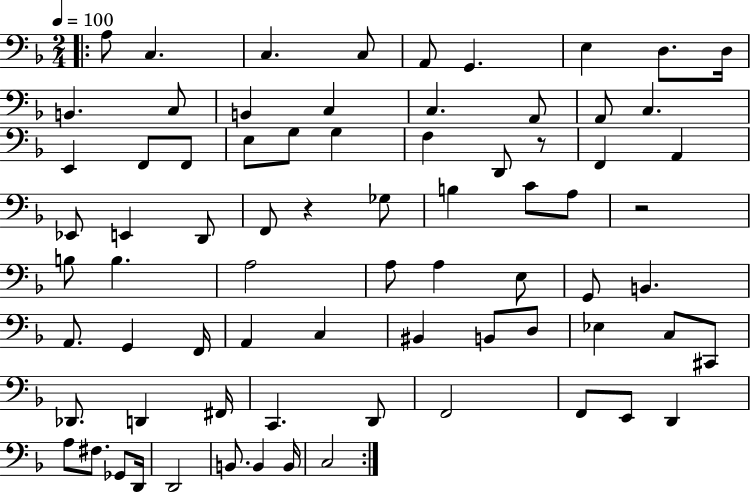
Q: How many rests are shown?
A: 3